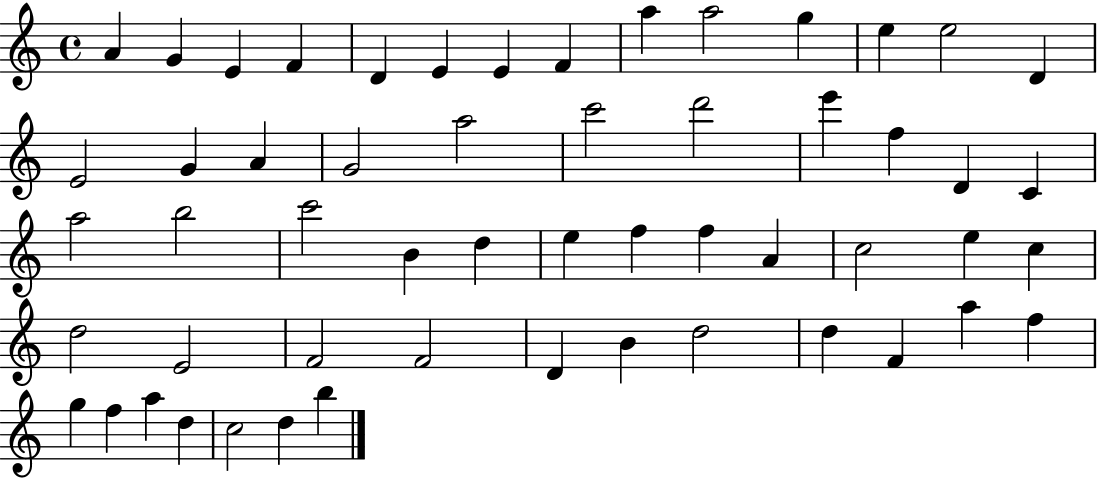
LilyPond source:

{
  \clef treble
  \time 4/4
  \defaultTimeSignature
  \key c \major
  a'4 g'4 e'4 f'4 | d'4 e'4 e'4 f'4 | a''4 a''2 g''4 | e''4 e''2 d'4 | \break e'2 g'4 a'4 | g'2 a''2 | c'''2 d'''2 | e'''4 f''4 d'4 c'4 | \break a''2 b''2 | c'''2 b'4 d''4 | e''4 f''4 f''4 a'4 | c''2 e''4 c''4 | \break d''2 e'2 | f'2 f'2 | d'4 b'4 d''2 | d''4 f'4 a''4 f''4 | \break g''4 f''4 a''4 d''4 | c''2 d''4 b''4 | \bar "|."
}